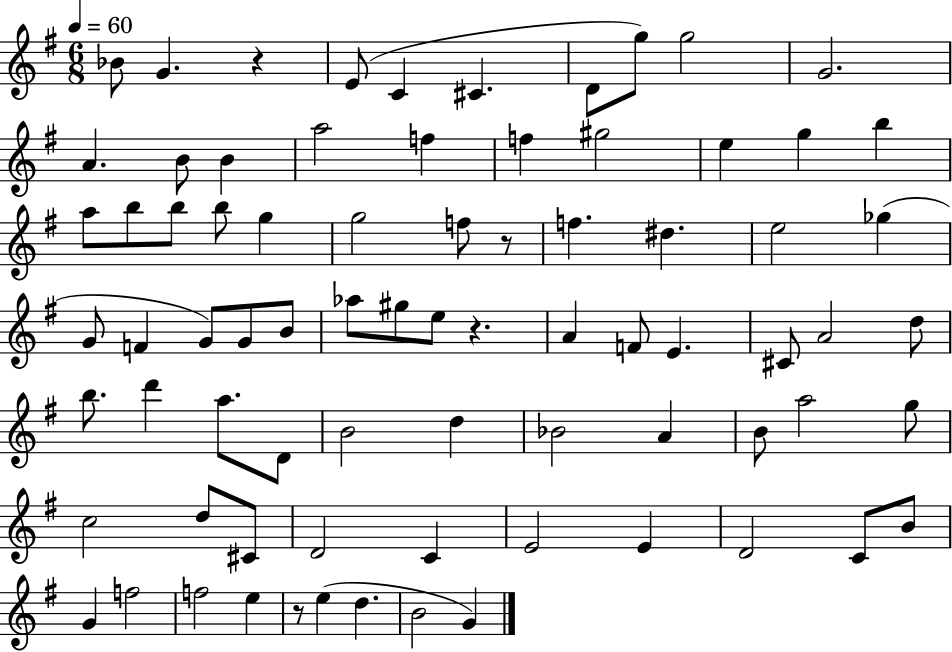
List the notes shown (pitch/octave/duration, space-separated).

Bb4/e G4/q. R/q E4/e C4/q C#4/q. D4/e G5/e G5/h G4/h. A4/q. B4/e B4/q A5/h F5/q F5/q G#5/h E5/q G5/q B5/q A5/e B5/e B5/e B5/e G5/q G5/h F5/e R/e F5/q. D#5/q. E5/h Gb5/q G4/e F4/q G4/e G4/e B4/e Ab5/e G#5/e E5/e R/q. A4/q F4/e E4/q. C#4/e A4/h D5/e B5/e. D6/q A5/e. D4/e B4/h D5/q Bb4/h A4/q B4/e A5/h G5/e C5/h D5/e C#4/e D4/h C4/q E4/h E4/q D4/h C4/e B4/e G4/q F5/h F5/h E5/q R/e E5/q D5/q. B4/h G4/q